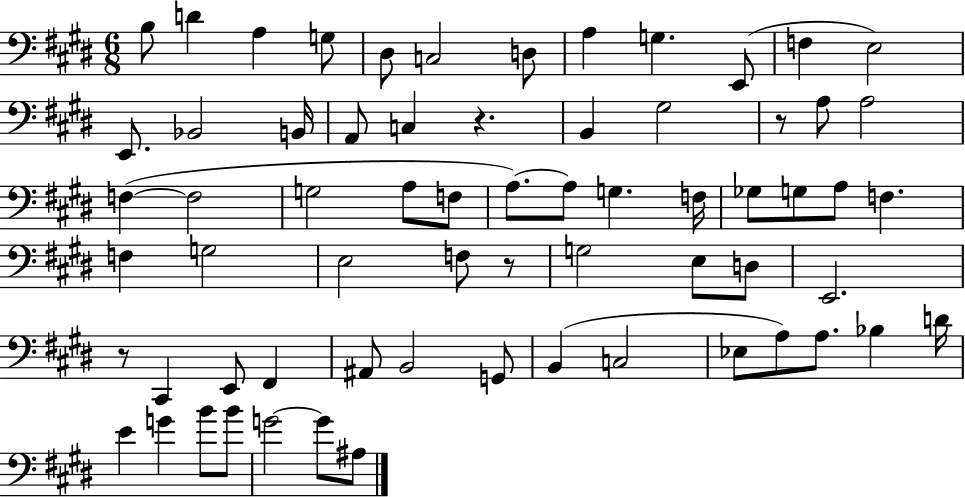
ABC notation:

X:1
T:
M:6/8
L:1/8
K:E clef=bass
B, =D2 A,2 =G, | D, =C,4 =D, | A,2 =G,3 (E,, | =F,2 E,4) |
E,,3/2 _B,,4 =B,,/2 | A,, =C,2 z3 | B,,2 G,4 | z A, A,4 |
(=F,2- =F,4 | =G,4 A, =F, | A,3/2-) A, =G,3 =F,/2 | _G, =G, A, =F,3 |
=F,2 =G,4 | E,4 =F, z | =G,4 E, =D, | E,,6 |
z C,,2 E,, F,,2 | ^A,, B,,4 =G,, | (B,,2 =C,4 | _E, A,) A,3/2 _B,2 =D/2 |
E2 =G2 B B | =G4- =G ^A, |]